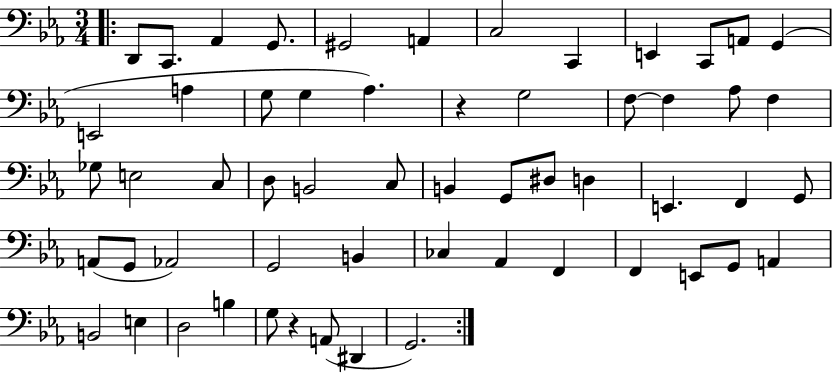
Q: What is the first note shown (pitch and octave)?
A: D2